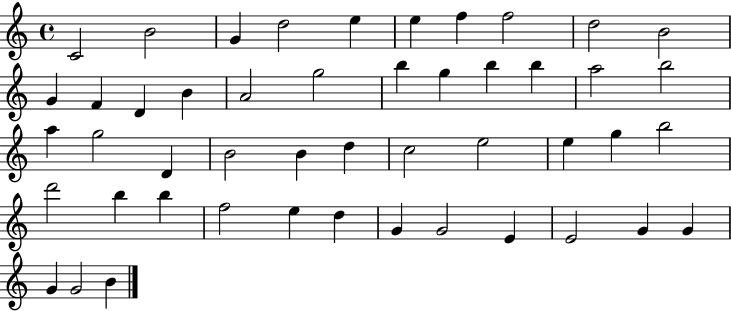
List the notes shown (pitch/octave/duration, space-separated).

C4/h B4/h G4/q D5/h E5/q E5/q F5/q F5/h D5/h B4/h G4/q F4/q D4/q B4/q A4/h G5/h B5/q G5/q B5/q B5/q A5/h B5/h A5/q G5/h D4/q B4/h B4/q D5/q C5/h E5/h E5/q G5/q B5/h D6/h B5/q B5/q F5/h E5/q D5/q G4/q G4/h E4/q E4/h G4/q G4/q G4/q G4/h B4/q